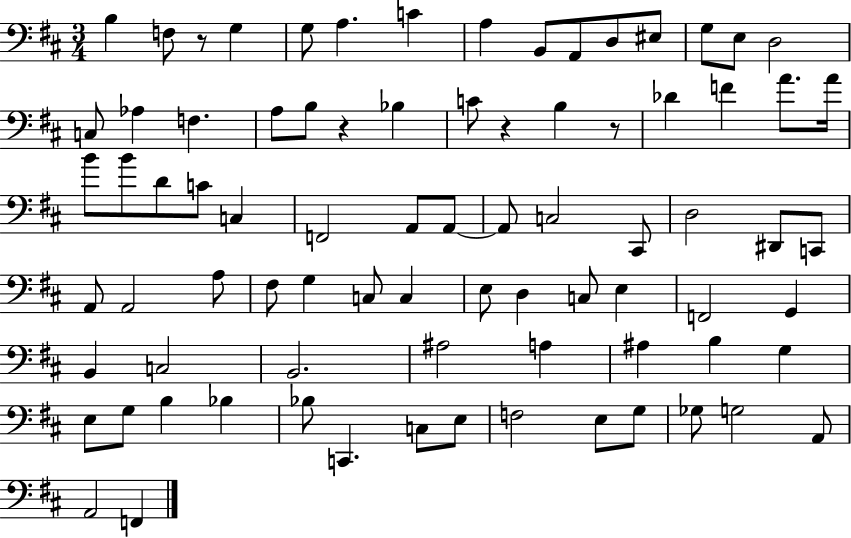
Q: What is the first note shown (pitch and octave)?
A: B3